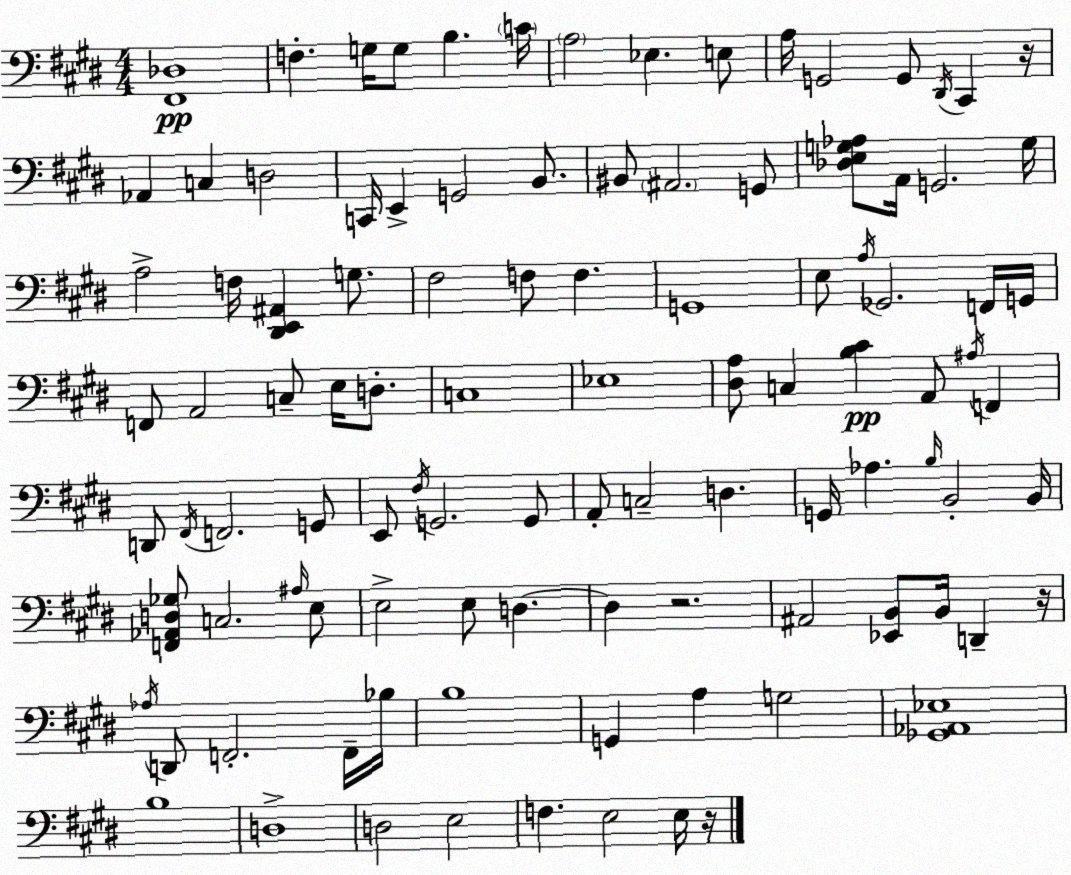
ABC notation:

X:1
T:
M:4/4
L:1/8
K:E clef=bass
!pp![F,,_D,]8 | .=F,3 =G,/2 =G, B,3 =C/2 | A,4 _E,3 =E, | A,/2 =G,,4 =G,, {/D,,/2} C,,2 z/2 |
_A,,2 =C,2 =D,4 | =C,,/2 !accent!E,,2 =G,,4 B,,3/2 | ^B,, ^A,,6 =G,, | [_D,E,=G,_A,] =A,,/2 =G,,6 =G,/2 |
!accent!A,4 =F,/2 [D,,E,,^A,,]2 =G,3/2 | F,4 =F, =F,3 | =G,,8 | E, {/A,/2} _G,,6 =F,,/2 =G,,/2 |
=F,, A,,4 !tenuto!=C, E,/2 .=D,3/2 | =C,8 | _E,8 | [D,A,] =C,2 !pp![B,^C]2 A,, {/^A,/2} =F,,2 |
=D,, {/F,,/2} =F,,6 =G,, | E,, {/F,/2} =G,,6 =G,, | .A,, !tenuto!=C,4 =D,3 | =G,,/2 _A,3 {B,/2} .B,,4 B,,/2 |
[=F,,_A,,=D,_G,] =C,6 {^A,/2} E, | !accent!E,4 E, =D,3- | =D,2 z6 | ^A,,4 [_E,,B,,] B,,/2 !tenuto!=D,,2 z/2 |
{/_A,/2} =D,, .=F,,6 !tenuto!=F,,/2 _B,/2 | B,8 | =G,,2 A,2 =G,4 | [_G,,_A,,_E,]8 |
B,8 | !accent!=D,8 | =D,4 E,4 | =F,3 E,4 E,/2 z/2 |]